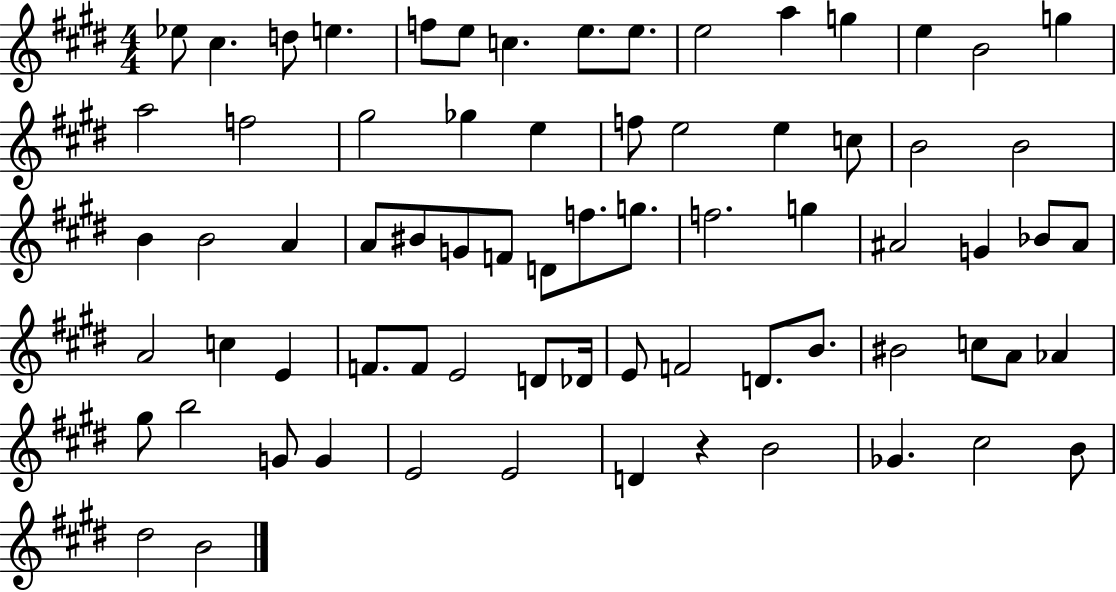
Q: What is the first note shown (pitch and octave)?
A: Eb5